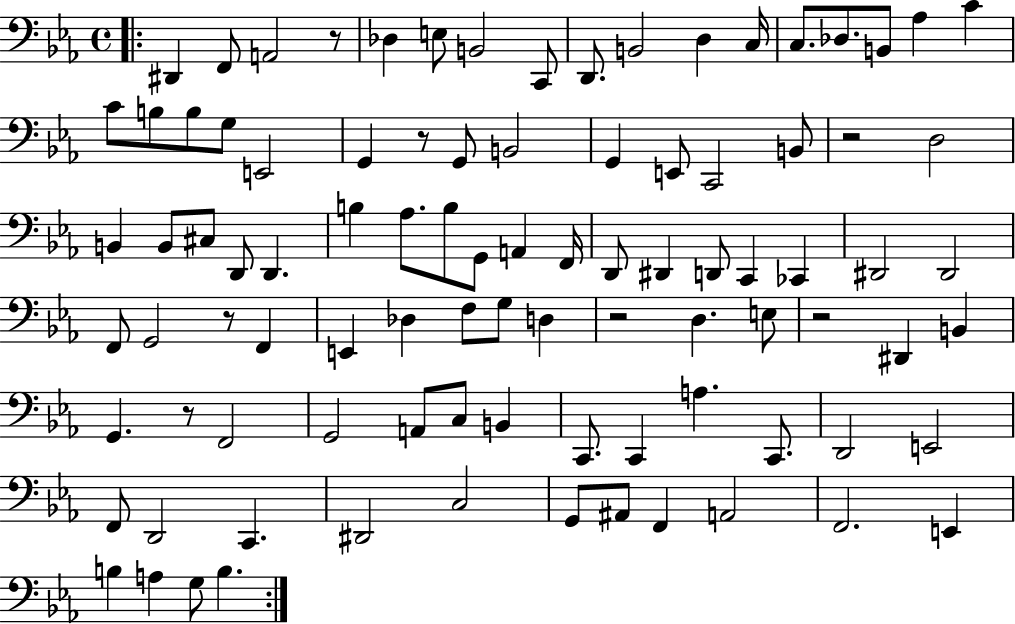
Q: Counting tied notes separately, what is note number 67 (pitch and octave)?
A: C2